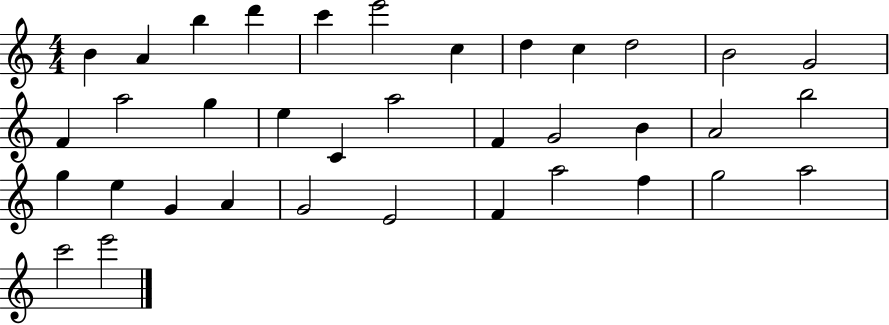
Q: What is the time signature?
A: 4/4